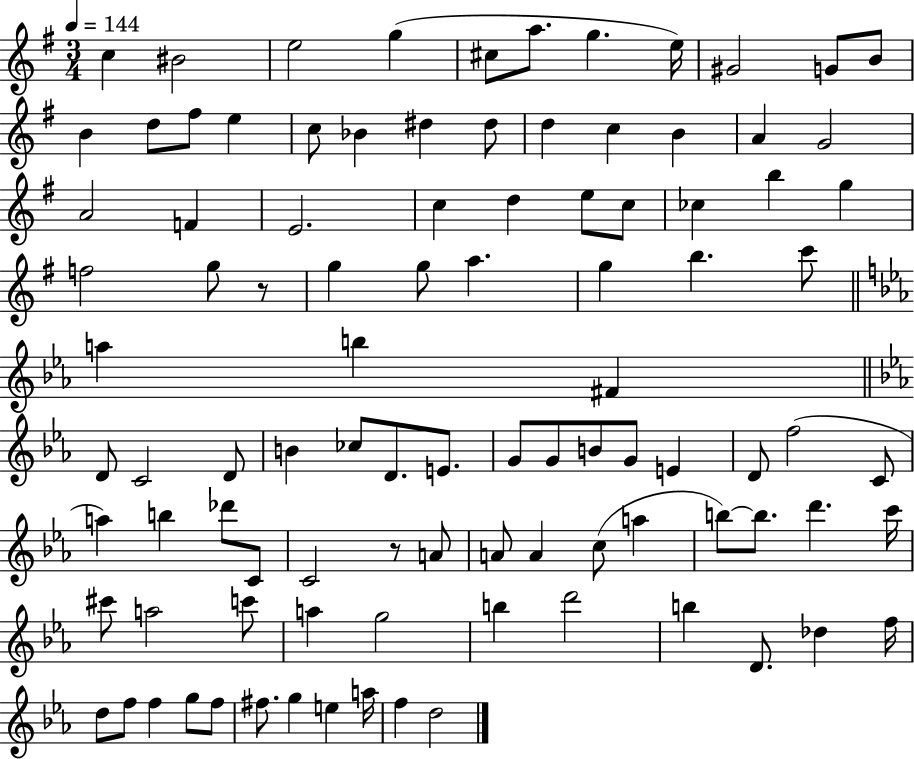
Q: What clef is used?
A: treble